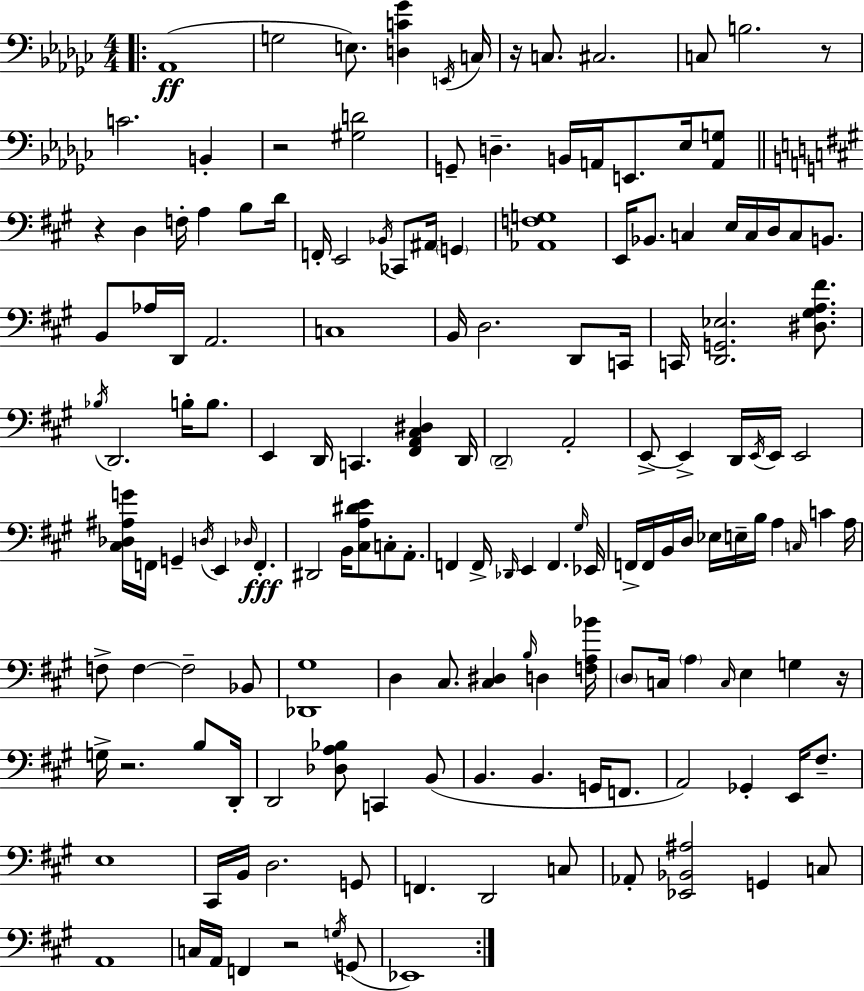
X:1
T:
M:4/4
L:1/8
K:Ebm clef=bass
|: (!ff!A,,8 | =G,4 =E,3/2) [=D,=C_G]2 {/=E,,/2} =C,/2 | z/2 =C,3/2 ^C,6 | =C, =B,6 z |
=C6 .=B,,2 | z4 [^G,=D]4 | !tenuto!=G,, !tenuto!=D,3 =B,,/2 =A,,/2 =E,,3/2 _E,/2 [=A,,=G,] ||
K:A clef=bass
z2 D,2 .=F,/2 A,2 B, D/2 | .=F,,/2 E,,4 {/_B,,/2} _C,, ^A,,/2 =G,,2 | [_A,,=F,=G,]8 | E,,/2 _B,,3/2 =C,2 E,/2 =C,/2 D,/2 =C, =B,,3/2 |
B,, _A,/2 D,,/2 =A,,6 | =C,8 | B,,/2 D,6 D,, =C,,/2 | =C,,/2 [D,,=G,,_E,]6 [^D,^G,A,F]3/2 |
{/_B,/2} D,,6 .=B,/2 =B,3/2 | E,,2 D,,/2 =C,,3 [F,,A,,^C,^D,]2 =D,,/2 | !tenuto!D,,4 .A,,4 | !accent!E,,- !accent!E,,2 D,,/2 {/E,,/2} E,,/2 E,,4 |
[C,_D,^A,=G]/2 =F,,/2 !tenuto!=G,,2 {/=D,/2} E,,2 {_D,/2} !fff!.=F,,3 | ^D,,4 B,,/2 [C,A,^DE] .=C, .A,,3/2 | =F,,2 !accent!=F,,/2 {_D,,/2} E,,2 =F,,3 {G,/2} _E,,/2 | !accent!=F,,/2 =F,,/2 B,,/2 D,/2 _E,/2 !tenuto!=E,/2 B,/2 A,2 {=C,/2} =C2 A,/2 |
!accent!=F, =F,2- !tenuto!=F,4 _B,, | [_D,,G,]8 | D,2 C,3/2 [C,^D,]2 {B,/2} =D,2 [=F,A,_B]/2 | D, =C,/2 A,2 {=C,/2} E,2 =G,2 z/2 |
!accent!=G,/2 z6 B, .D,,/2 | D,,4 [_D,A,_B,] =C,,2 (=B,, | B,,3 B,,3 =G,,/2 =F,,3/2 | A,,4) ._G,,2 E,,/2 !tenuto!F,3/2 |
E,8 | C,,/2 B,,/2 D,6 =G,, | =F,,3 D,,4 =C, | ._A,, [_E,,_B,,^A,]4 =G,,2 =C, |
A,,8 | =C,/2 A,,/2 =F,,2 z4 {/=G,/2} (=G,, | _E,,8) :|